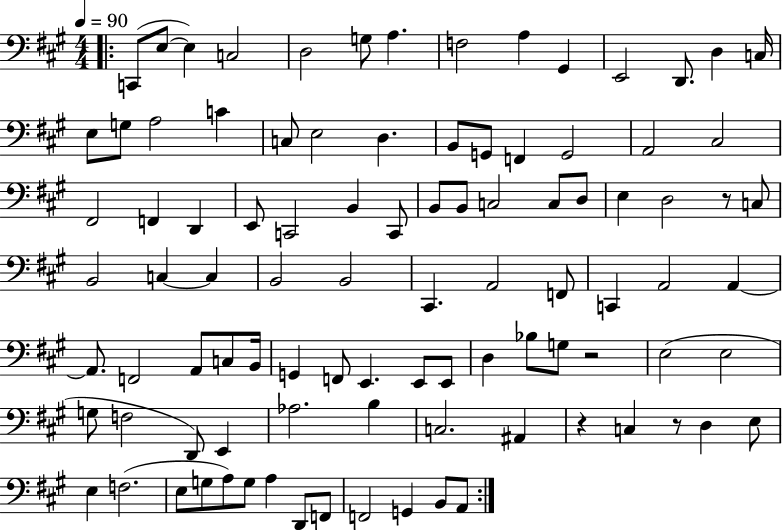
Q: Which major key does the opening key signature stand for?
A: A major